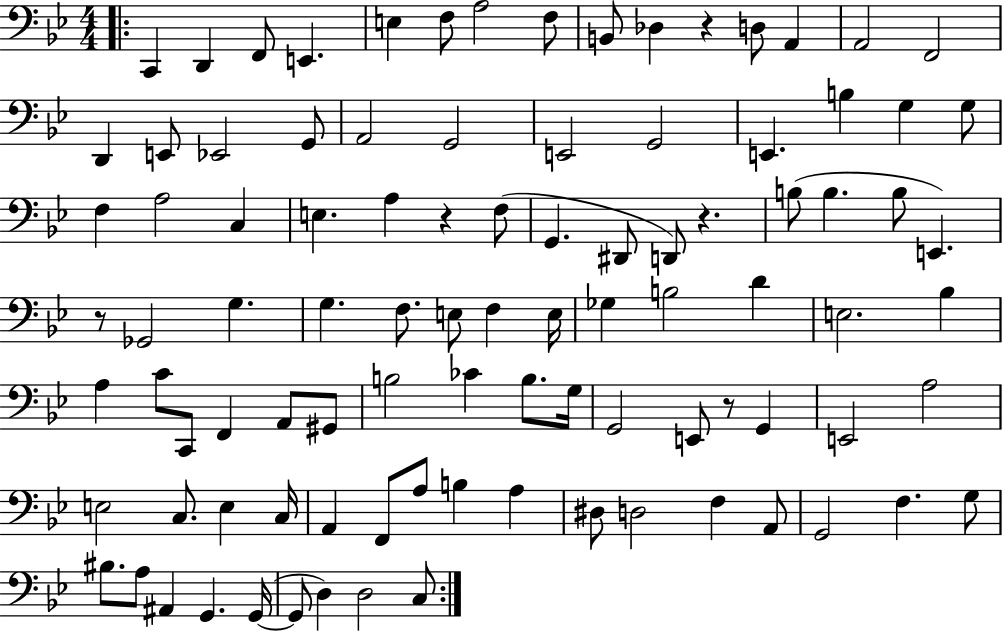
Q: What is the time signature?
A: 4/4